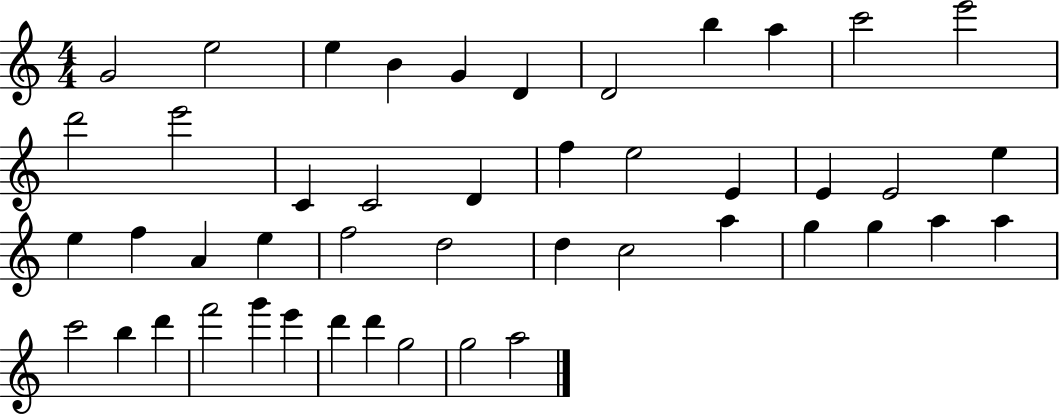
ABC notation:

X:1
T:
M:4/4
L:1/8
K:C
G4 e4 | e2 B2 G2 D2 | D4 b2 a2 | c'4 e'4 |
d'4 e'4 | C2 C4 D2 | f2 e4 E2 | E2 E4 e2 |
e2 f2 A2 e2 | f4 d4 | d2 c4 a2 | g2 g2 a2 a2 |
c'4 b2 d'2 | f'4 g'2 e'2 | d'2 d'2 g4 | g4 a4 |]